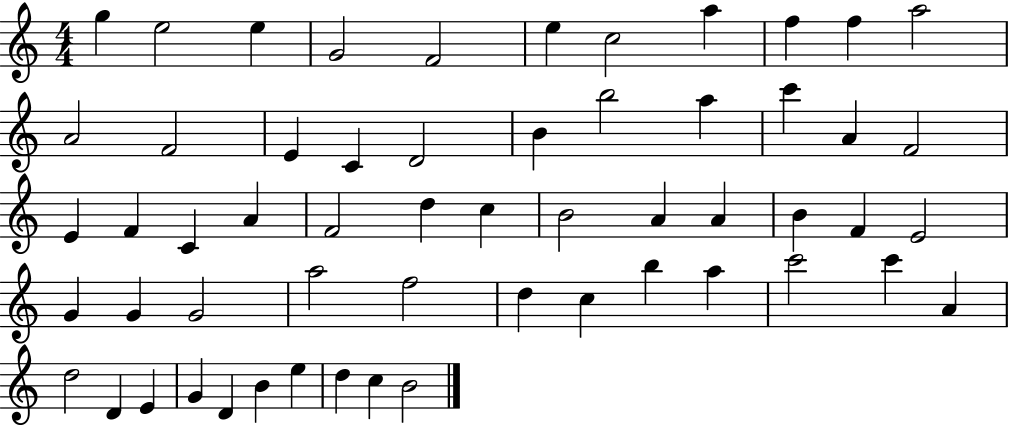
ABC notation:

X:1
T:
M:4/4
L:1/8
K:C
g2 e4 e2 | G4 F4 | e2 c4 a2 | f2 f2 a4 |
A4 F4 | E2 C2 D4 | B2 b4 a2 | c'2 A2 F4 |
E2 F2 C2 A2 | F4 d2 c2 | B4 A2 A2 | B2 F2 E4 |
G2 G2 G4 | a4 f4 | d2 c2 b2 a2 | c'4 c'2 A2 |
d4 D2 E2 | G2 D2 B2 e2 | d2 c2 B4 |]